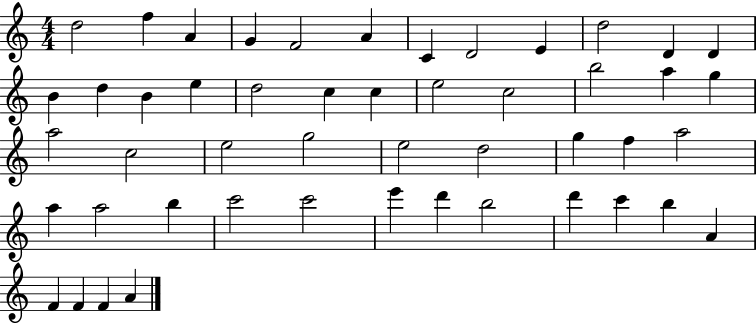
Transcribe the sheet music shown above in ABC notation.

X:1
T:
M:4/4
L:1/8
K:C
d4 f2 A2 | G2 F4 A2 | C2 D4 E2 | d4 D2 D2 |
B2 d2 B2 e2 | d4 c2 c2 | e4 c4 | b4 a2 g2 |
a4 c4 | e4 g4 | e4 d4 | g2 f2 a4 |
a2 a4 b2 | c'4 c'4 | e'2 d'2 b4 | d'2 c'2 b2 A2 |
F2 F2 F2 A2 |]